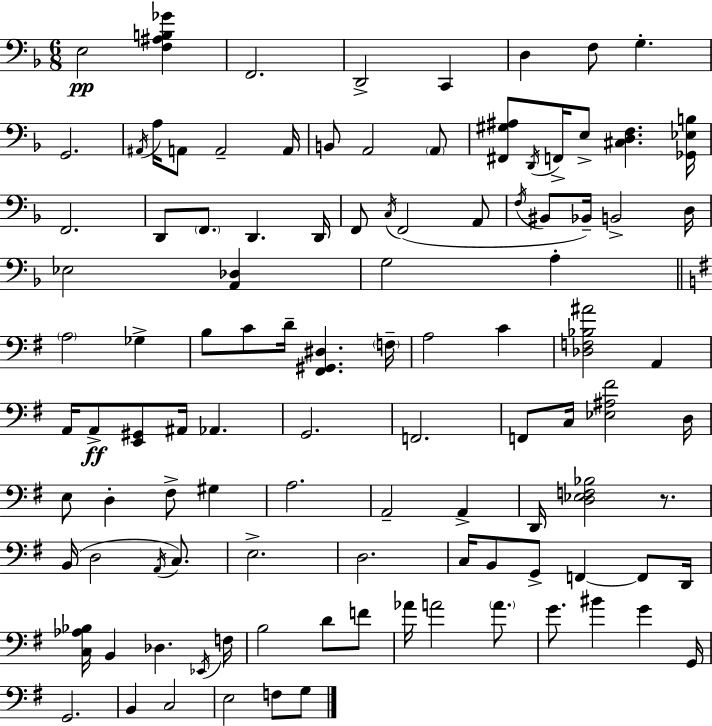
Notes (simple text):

E3/h [F3,A#3,B3,Gb4]/q F2/h. D2/h C2/q D3/q F3/e G3/q. G2/h. {A#2/s} A3/s A2/e A2/h A2/s B2/e A2/h A2/e [F#2,G#3,A#3]/e {D2/s} F2/s E3/e [C#3,D3,F3]/q. [Gb2,Eb3,B3]/s F2/h. D2/e F2/e. D2/q. D2/s F2/e {C3/s} F2/h A2/e {F3/s} B#2/e Bb2/s B2/h D3/s Eb3/h [A2,Db3]/q G3/h A3/q A3/h Gb3/q B3/e C4/e D4/s [F#2,G#2,D#3]/q. F3/s A3/h C4/q [Db3,F3,Bb3,A#4]/h A2/q A2/s A2/e [E2,G#2]/e A#2/s Ab2/q. G2/h. F2/h. F2/e C3/s [Eb3,A#3,F#4]/h D3/s E3/e D3/q F#3/e G#3/q A3/h. A2/h A2/q D2/s [D3,Eb3,F3,Bb3]/h R/e. B2/s D3/h {A2/s} C3/e. E3/h. D3/h. C3/s B2/e G2/e F2/q F2/e D2/s [C3,Ab3,Bb3]/s B2/q Db3/q. {Eb2/s} F3/s B3/h D4/e F4/e Ab4/s A4/h A4/e. G4/e. B#4/q G4/q G2/s G2/h. B2/q C3/h E3/h F3/e G3/e